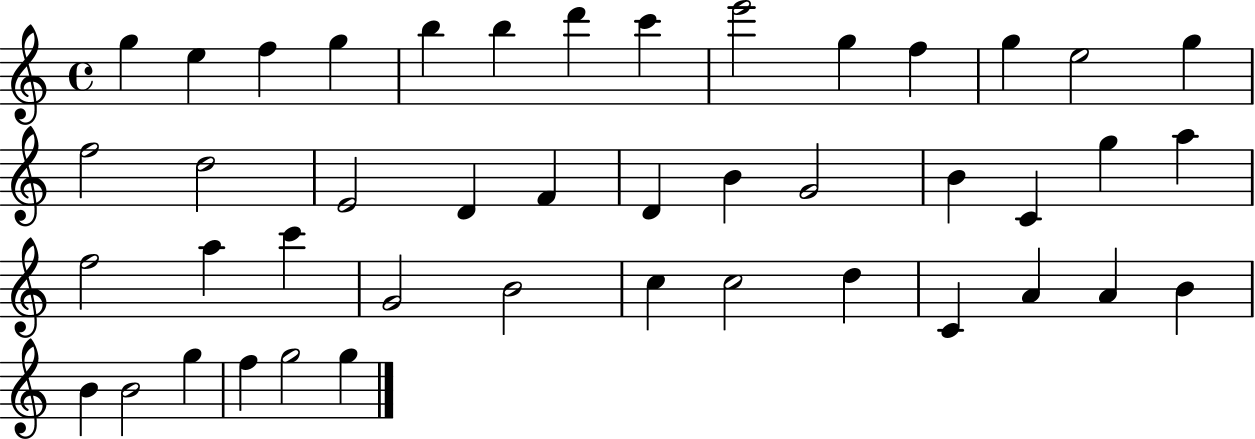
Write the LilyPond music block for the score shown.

{
  \clef treble
  \time 4/4
  \defaultTimeSignature
  \key c \major
  g''4 e''4 f''4 g''4 | b''4 b''4 d'''4 c'''4 | e'''2 g''4 f''4 | g''4 e''2 g''4 | \break f''2 d''2 | e'2 d'4 f'4 | d'4 b'4 g'2 | b'4 c'4 g''4 a''4 | \break f''2 a''4 c'''4 | g'2 b'2 | c''4 c''2 d''4 | c'4 a'4 a'4 b'4 | \break b'4 b'2 g''4 | f''4 g''2 g''4 | \bar "|."
}